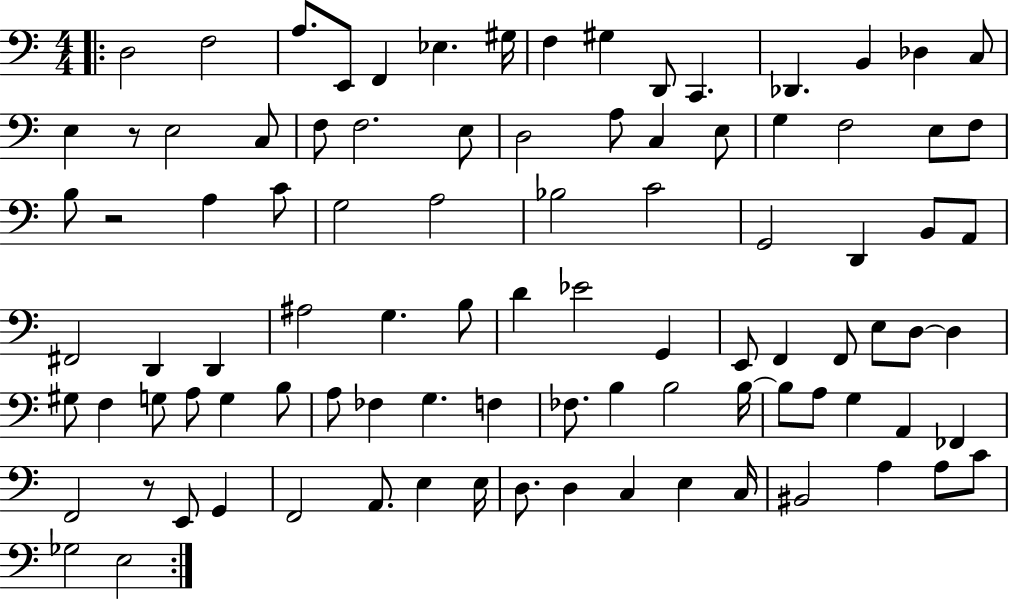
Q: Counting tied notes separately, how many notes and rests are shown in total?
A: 95